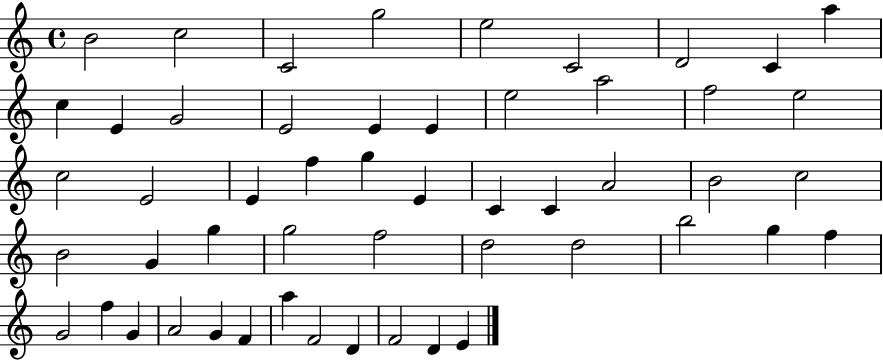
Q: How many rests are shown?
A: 0